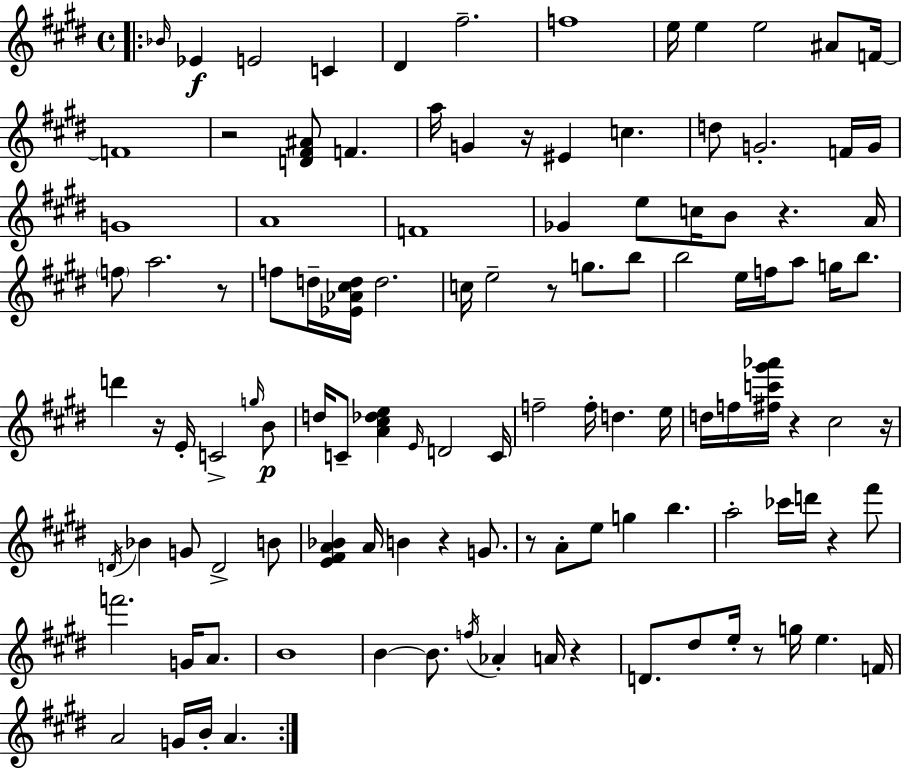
{Bb4/s} Eb4/q E4/h C4/q D#4/q F#5/h. F5/w E5/s E5/q E5/h A#4/e F4/s F4/w R/h [D4,F#4,A#4]/e F4/q. A5/s G4/q R/s E#4/q C5/q. D5/e G4/h. F4/s G4/s G4/w A4/w F4/w Gb4/q E5/e C5/s B4/e R/q. A4/s F5/e A5/h. R/e F5/e D5/s [Eb4,Ab4,C#5,D5]/s D5/h. C5/s E5/h R/e G5/e. B5/e B5/h E5/s F5/s A5/e G5/s B5/e. D6/q R/s E4/s C4/h {G5/s} B4/e D5/s C4/e [A4,C#5,Db5,E5]/q {E4/s} D4/h C4/s F5/h F5/s D5/q. E5/s D5/s F5/s [F#5,C6,G#6,Ab6]/s R/q C#5/h R/s {D4/s} Bb4/q G4/e D4/h B4/e [E4,F#4,A4,Bb4]/q A4/s B4/q R/q G4/e. R/e A4/e E5/e G5/q B5/q. A5/h Cb6/s D6/s R/q F#6/e F6/h. G4/s A4/e. B4/w B4/q B4/e. {F5/s} Ab4/q A4/s R/q D4/e. D#5/e E5/s R/e G5/s E5/q. F4/s A4/h G4/s B4/s A4/q.